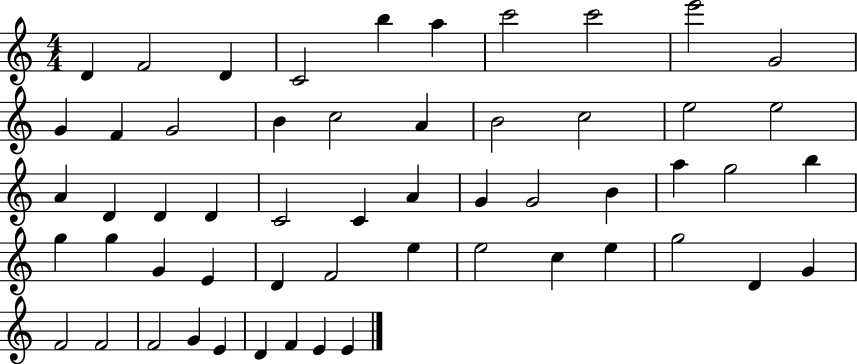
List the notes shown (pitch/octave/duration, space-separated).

D4/q F4/h D4/q C4/h B5/q A5/q C6/h C6/h E6/h G4/h G4/q F4/q G4/h B4/q C5/h A4/q B4/h C5/h E5/h E5/h A4/q D4/q D4/q D4/q C4/h C4/q A4/q G4/q G4/h B4/q A5/q G5/h B5/q G5/q G5/q G4/q E4/q D4/q F4/h E5/q E5/h C5/q E5/q G5/h D4/q G4/q F4/h F4/h F4/h G4/q E4/q D4/q F4/q E4/q E4/q